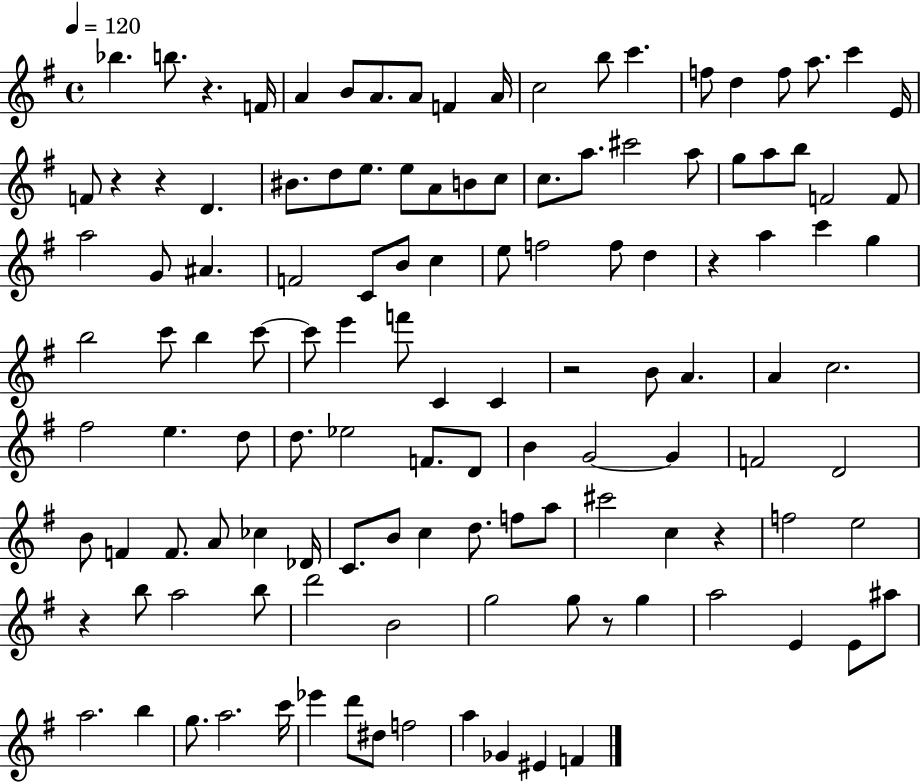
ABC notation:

X:1
T:
M:C
L:1/8
Q:1/4=120
K:G
_b3 =b3/2 z3 =F/2 | A2 B A3/2 A =F2 A/2 | c4 b c'3 | =f d2 =f a3/2 c'2 E/2 |
=F z2 z2 D3 | ^B3/2 d e3/2 e A =B c | c3/2 a3/2 ^c'4 a | g a b =F4 =F |
a4 G ^A3 | =F4 C B c2 | e =f4 =f d2 | z2 a2 c'2 g2 |
b4 c' b2 c'- | c' e'2 =f' C2 C2 | z4 B A3 | A2 c6 |
f4 e3 d | d3/2 _e4 =F3/2 D | B2 G4- G2 | =F4 D4 |
B =F2 =F3/2 A _c2 _D/2 | C3/2 B c2 d3/2 =f a | ^c'4 =c2 z2 | =f4 e4 |
z2 b a4 b | d'4 B4 | g4 g z g2 | a4 E2 E ^a |
a6 b2 | g3/2 a6 c'/2 | _e'2 d' ^d =f4 | a2 _G2 ^E2 =F2 |]